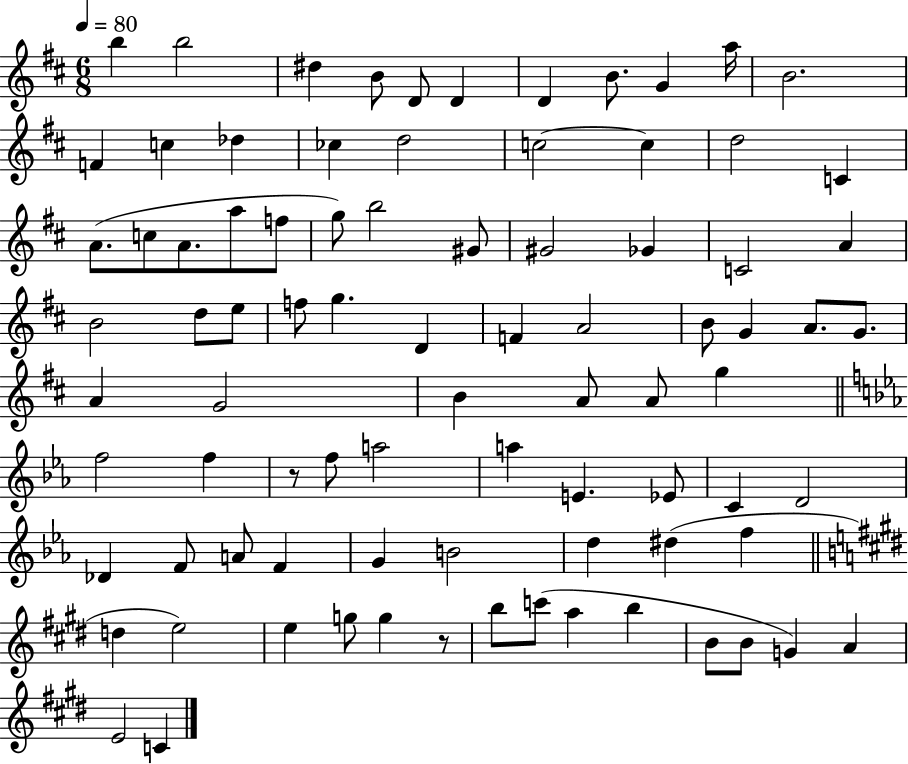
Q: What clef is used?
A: treble